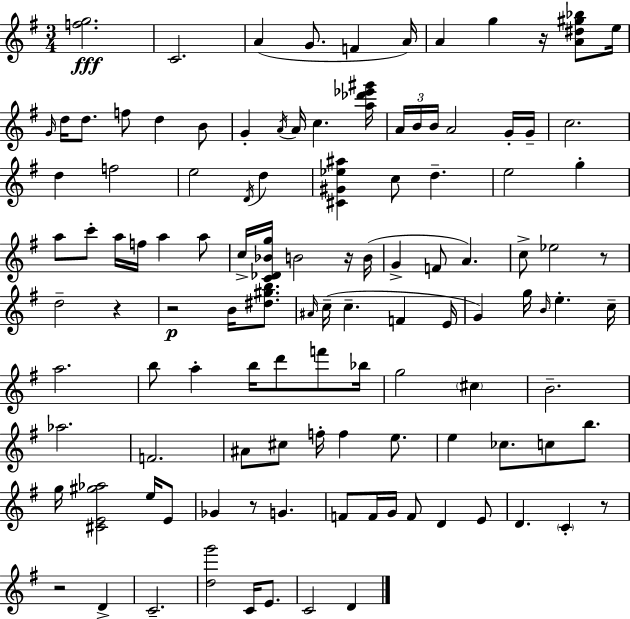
[F5,G5]/h. C4/h. A4/q G4/e. F4/q A4/s A4/q G5/q R/s [A4,D#5,G#5,Bb5]/e E5/s {G4/s} D5/s D5/e. F5/e D5/q B4/e G4/q {A4/s} A4/s C5/q. [A5,Db6,Eb6,G#6]/s 3(A4/s B4/s B4/s) A4/h G4/s G4/s C5/h. D5/q F5/h E5/h {D4/s} D5/q [C#4,G#4,Eb5,A#5]/q C5/e D5/q. E5/h G5/q A5/e C6/e A5/s F5/s A5/q A5/e C5/s [C4,Db4,Bb4,G5]/s B4/h R/s B4/s G4/q F4/e A4/q. C5/e Eb5/h R/e D5/h R/q R/h B4/s [D#5,G#5,B5]/e. {A#4/s} C5/s C5/q. F4/q E4/s G4/q G5/s {B4/s} E5/q. C5/s A5/h. B5/e A5/q B5/s D6/e F6/e Bb5/s G5/h C#5/q B4/h. Ab5/h. F4/h. A#4/e C#5/e F5/s F5/q E5/e. E5/q Cb5/e. C5/e B5/e. G5/s [C#4,E4,G#5,Ab5]/h E5/s E4/e Gb4/q R/e G4/q. F4/e F4/s G4/s F4/e D4/q E4/e D4/q. C4/q R/e R/h D4/q C4/h. [D5,G6]/h C4/s E4/e. C4/h D4/q